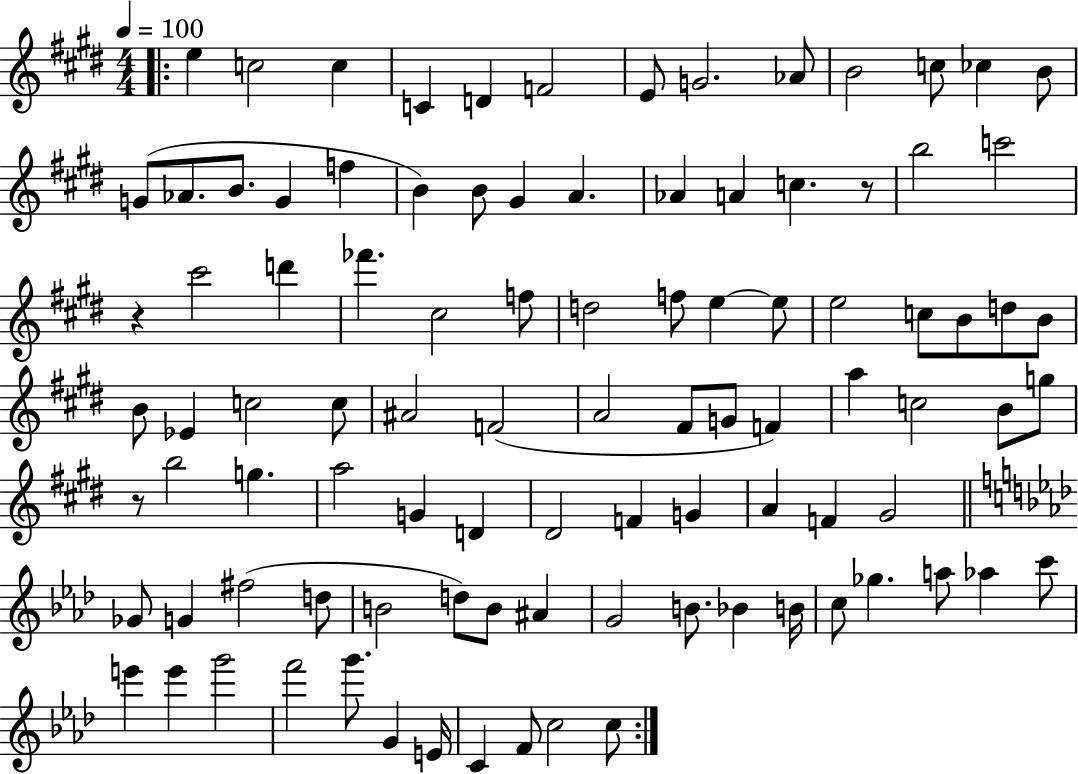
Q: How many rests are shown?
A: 3